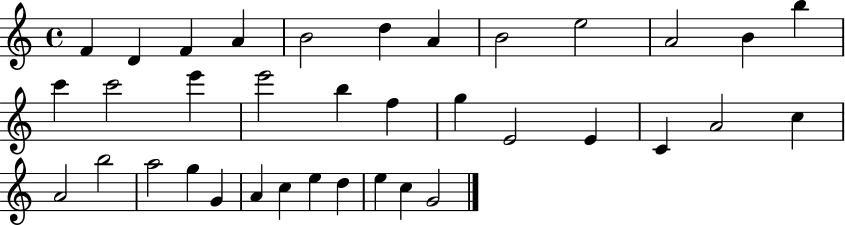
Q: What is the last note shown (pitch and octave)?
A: G4